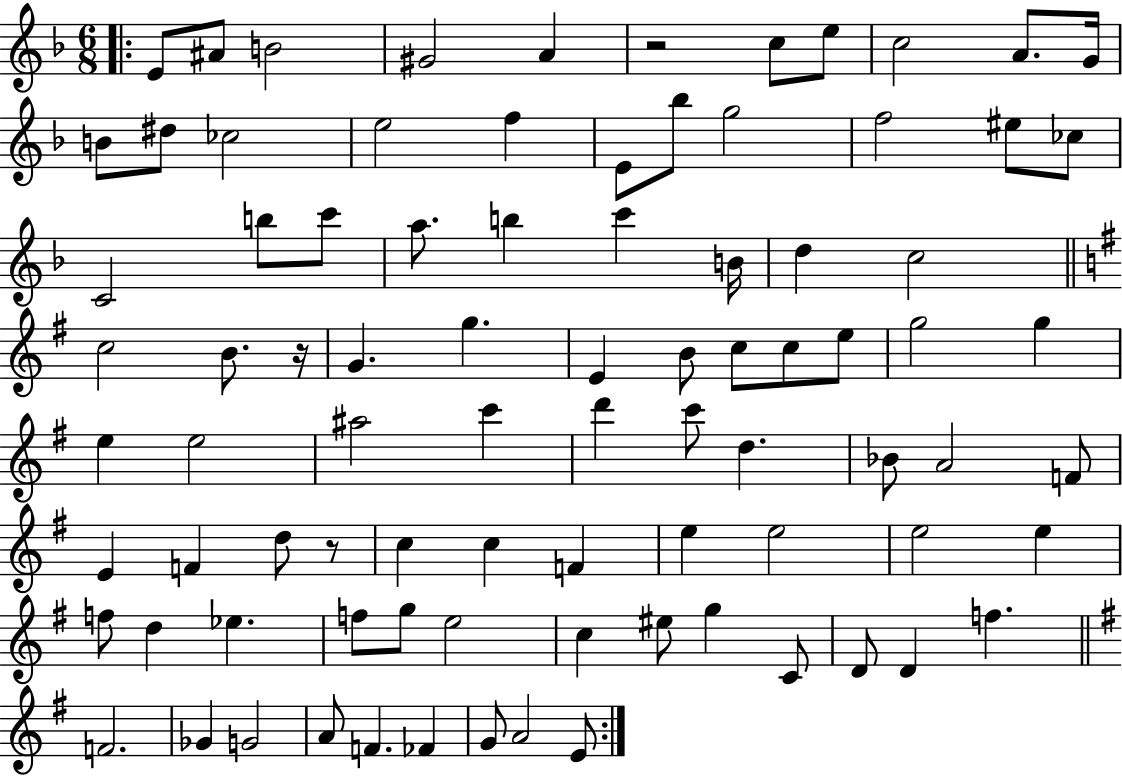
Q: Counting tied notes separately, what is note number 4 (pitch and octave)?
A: G#4